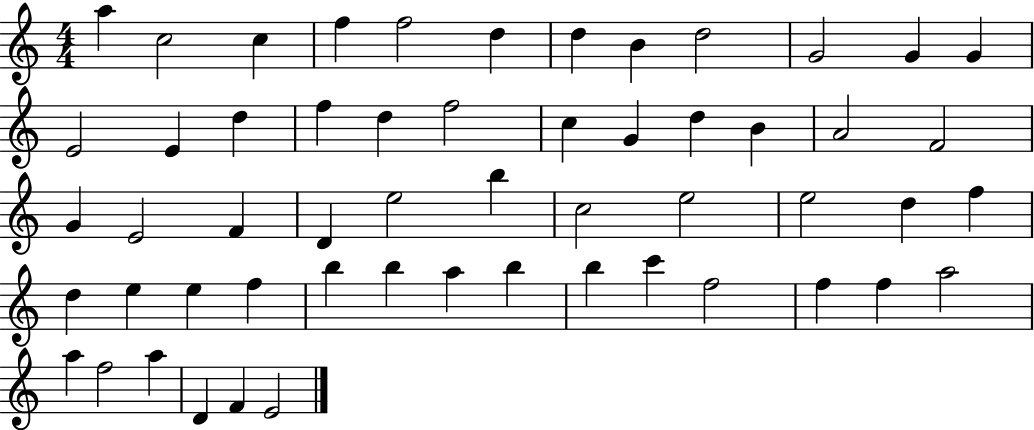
{
  \clef treble
  \numericTimeSignature
  \time 4/4
  \key c \major
  a''4 c''2 c''4 | f''4 f''2 d''4 | d''4 b'4 d''2 | g'2 g'4 g'4 | \break e'2 e'4 d''4 | f''4 d''4 f''2 | c''4 g'4 d''4 b'4 | a'2 f'2 | \break g'4 e'2 f'4 | d'4 e''2 b''4 | c''2 e''2 | e''2 d''4 f''4 | \break d''4 e''4 e''4 f''4 | b''4 b''4 a''4 b''4 | b''4 c'''4 f''2 | f''4 f''4 a''2 | \break a''4 f''2 a''4 | d'4 f'4 e'2 | \bar "|."
}